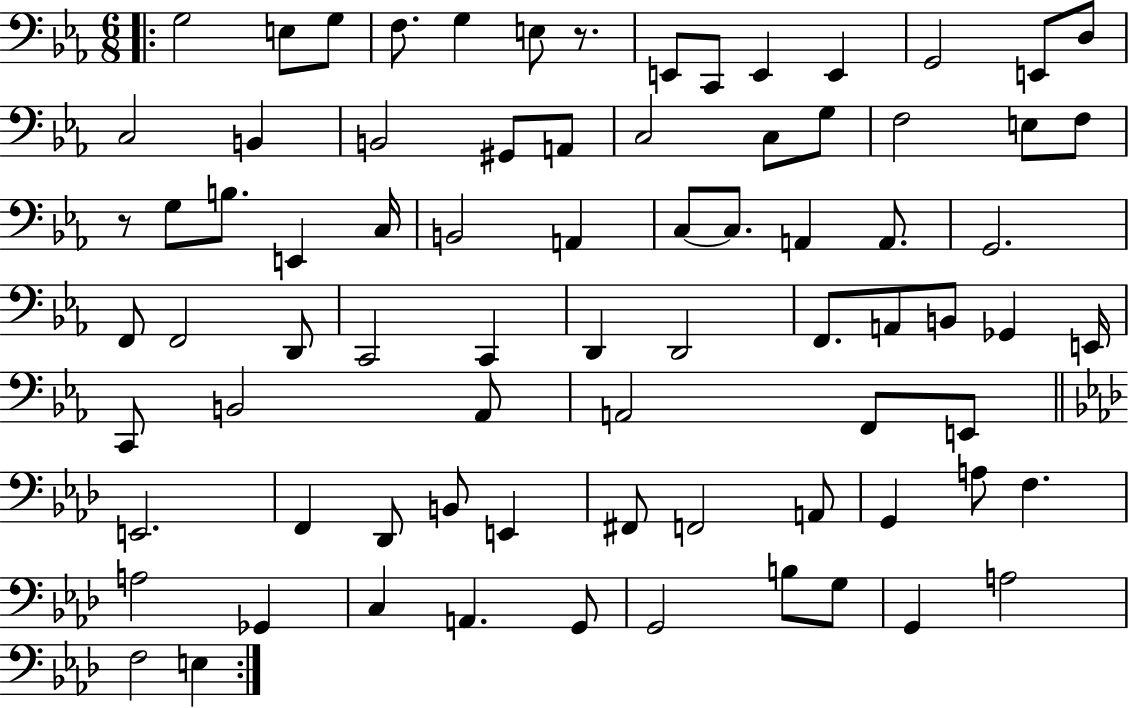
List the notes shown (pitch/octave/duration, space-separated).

G3/h E3/e G3/e F3/e. G3/q E3/e R/e. E2/e C2/e E2/q E2/q G2/h E2/e D3/e C3/h B2/q B2/h G#2/e A2/e C3/h C3/e G3/e F3/h E3/e F3/e R/e G3/e B3/e. E2/q C3/s B2/h A2/q C3/e C3/e. A2/q A2/e. G2/h. F2/e F2/h D2/e C2/h C2/q D2/q D2/h F2/e. A2/e B2/e Gb2/q E2/s C2/e B2/h Ab2/e A2/h F2/e E2/e E2/h. F2/q Db2/e B2/e E2/q F#2/e F2/h A2/e G2/q A3/e F3/q. A3/h Gb2/q C3/q A2/q. G2/e G2/h B3/e G3/e G2/q A3/h F3/h E3/q